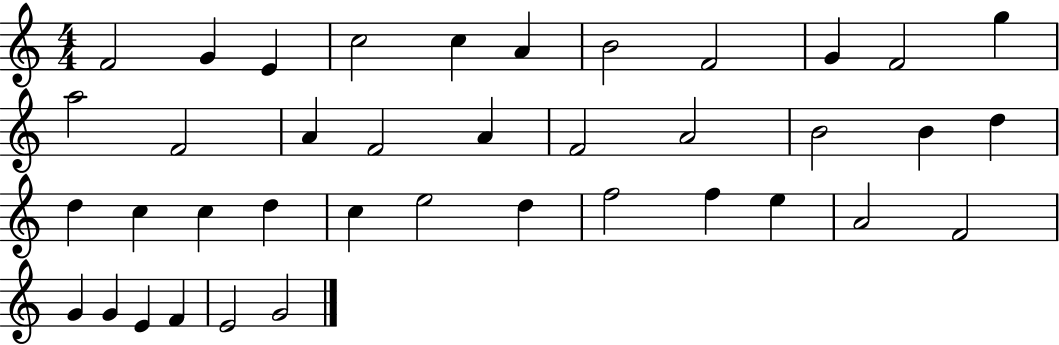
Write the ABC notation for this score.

X:1
T:
M:4/4
L:1/8
K:C
F4 G2 E2 | c4 c2 A2 | B4 F4 | G2 F4 g2 |
a4 F4 | A2 F4 A2 | F4 A4 | B4 B2 d2 |
d2 c2 c2 d2 | c2 e4 d2 | f4 f2 e2 | A4 F4 |
G2 G2 E2 F2 | E4 G4 |]